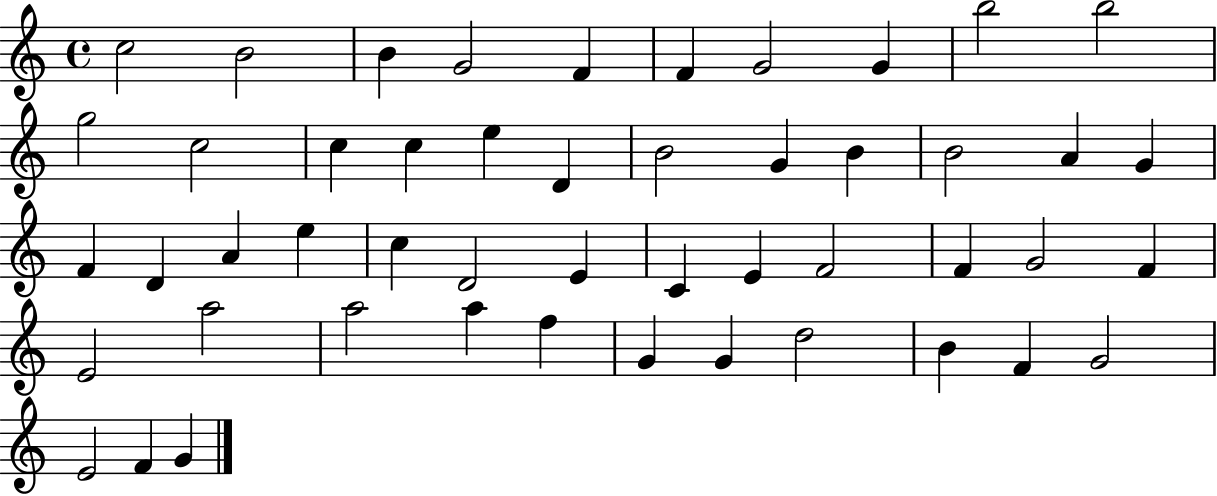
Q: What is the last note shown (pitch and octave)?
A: G4